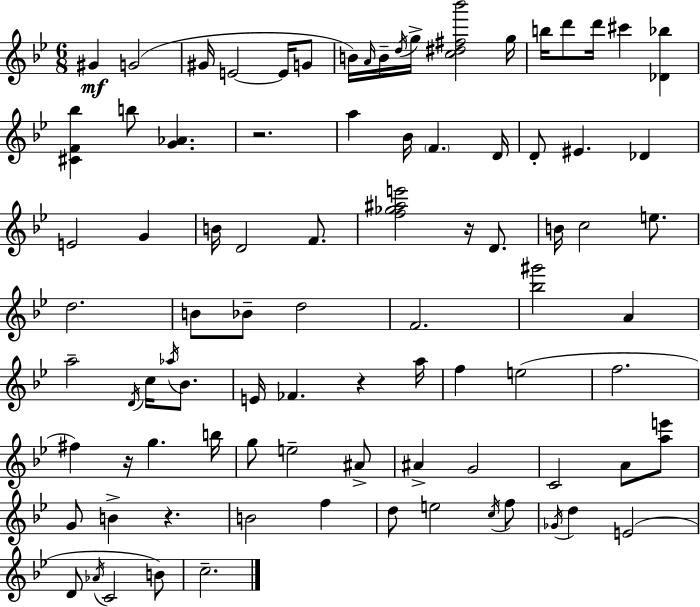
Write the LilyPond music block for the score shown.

{
  \clef treble
  \numericTimeSignature
  \time 6/8
  \key g \minor
  gis'4\mf g'2( | gis'16 e'2~ e'16 g'8 | b'16) \grace { a'16 } b'16-- \acciaccatura { d''16 } g''16-> <c'' dis'' fis'' bes'''>2 g''16 | b''16 d'''8 d'''16 cis'''4 <des' bes''>4 | \break <cis' f' bes''>4 b''8 <g' aes'>4. | r2. | a''4 bes'16 \parenthesize f'4. d'16 | d'8-. eis'4. des'4 | \break e'2 g'4 | b'16 d'2 f'8. | <f'' ges'' ais'' e'''>2 r16 d'8. | b'16 c''2 e''8. | \break d''2. | b'8 bes'8-- d''2 | f'2. | <bes'' gis'''>2 a'4 | \break a''2-- \acciaccatura { d'16 } c''16 \acciaccatura { aes''16 } bes'8. | e'16 fes'4. r4 a''16 | f''4 e''2( | f''2. | \break fis''4) r16 g''4. b''16 | g''8 e''2-- ais'8-> | ais'4-> g'2 | c'2 a'8 <a'' e'''>8 | \break g'8 b'4-> r4. | b'2 f''4 | d''8 e''2 \acciaccatura { c''16 } f''8 | \acciaccatura { ges'16 } d''4 e'2( | \break d'8 \acciaccatura { aes'16 } c'2 b'8) | c''2.-- | \bar "|."
}